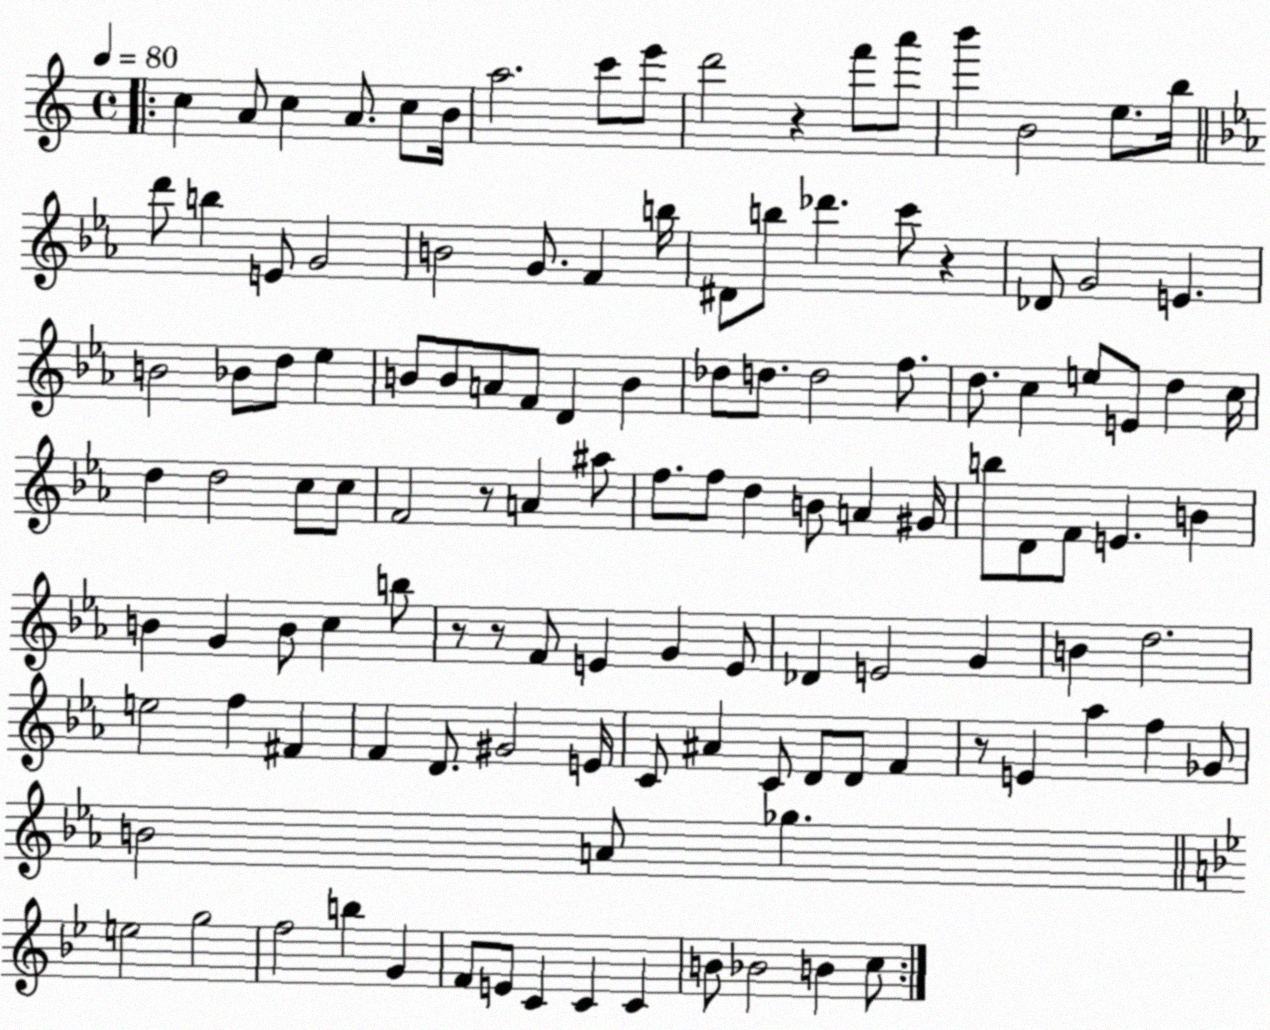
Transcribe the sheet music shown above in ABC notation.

X:1
T:
M:C
L:1/8
Q:1/4=80
K:C
|: c2 A c2 A3/2 c B/2 | a6 c' e' | d'4 z2 f' a' | b'2 B4 e3/2 b/2 ||
K:Eb
d' =b2 =E G4 | =B4 G3/2 F2 =b/2 | ^D =b _d'3 c' z2 | _D G4 =E3 |
=B4 _B d e2 | =B =B =A F D2 =B2 | _d =d3/2 =d4 f3/2 | d3/2 c2 =e =E d2 c/2 |
d2 d4 c c | F4 z =A2 ^a | f3/2 f d2 =B =A2 ^G/2 | =b D F =E3 =B2 |
=B2 G2 =B c2 =b | z z F =E2 G2 =E | _D2 =E4 G2 | =B2 d6 |
=e4 f2 ^F2 | F2 D3/2 ^G4 =E/2 | C ^A2 C D D F2 | z =E2 a2 f2 _G |
=B4 =A _g3 ||
K:Gm
=e4 g4 | f4 =b2 G2 | F =E C2 C2 C2 | =B _B4 =B2 c :|